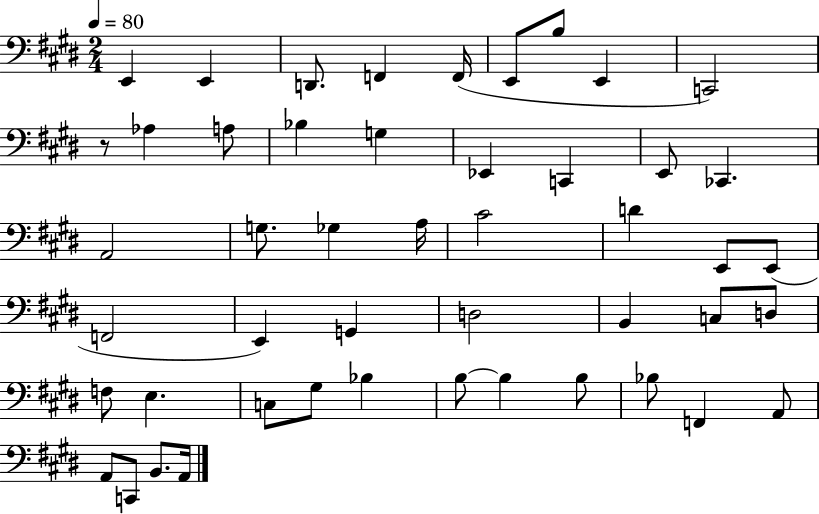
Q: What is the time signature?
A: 2/4